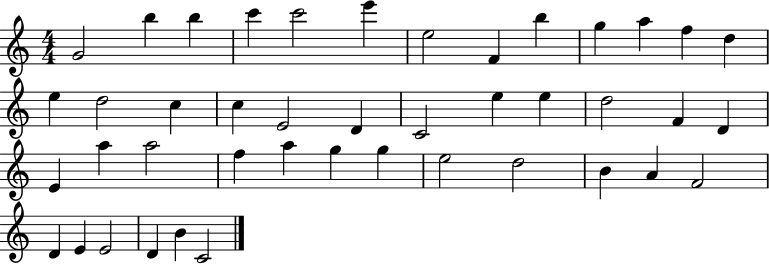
G4/h B5/q B5/q C6/q C6/h E6/q E5/h F4/q B5/q G5/q A5/q F5/q D5/q E5/q D5/h C5/q C5/q E4/h D4/q C4/h E5/q E5/q D5/h F4/q D4/q E4/q A5/q A5/h F5/q A5/q G5/q G5/q E5/h D5/h B4/q A4/q F4/h D4/q E4/q E4/h D4/q B4/q C4/h